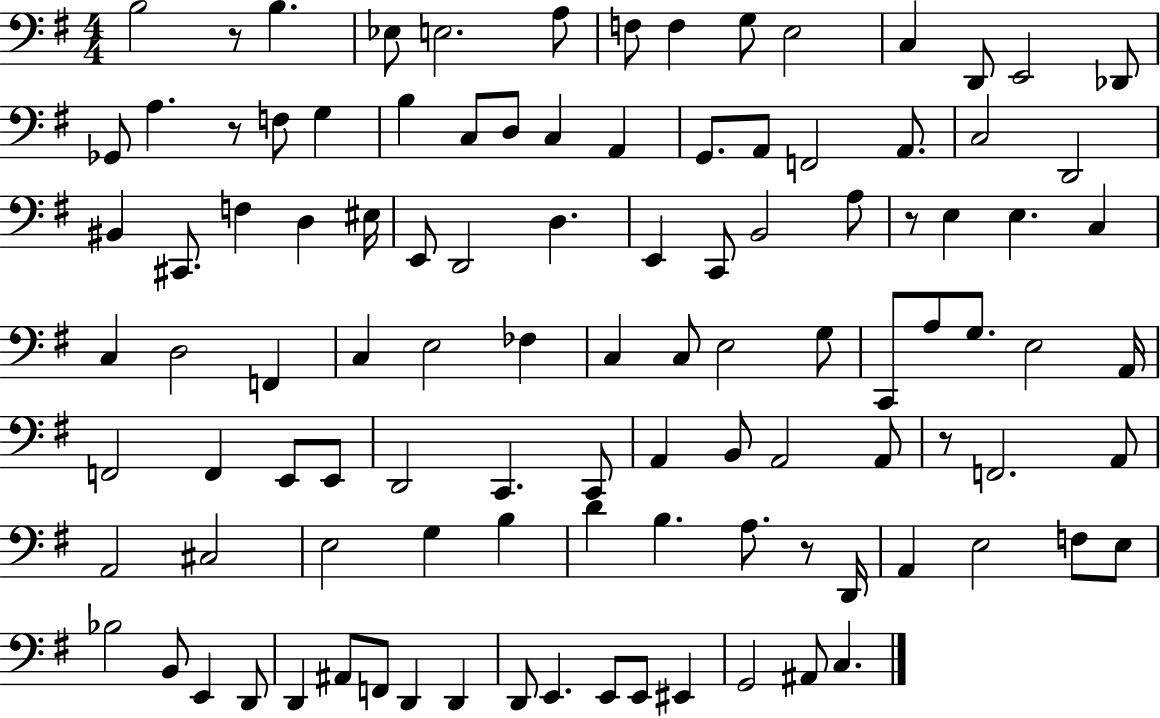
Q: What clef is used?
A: bass